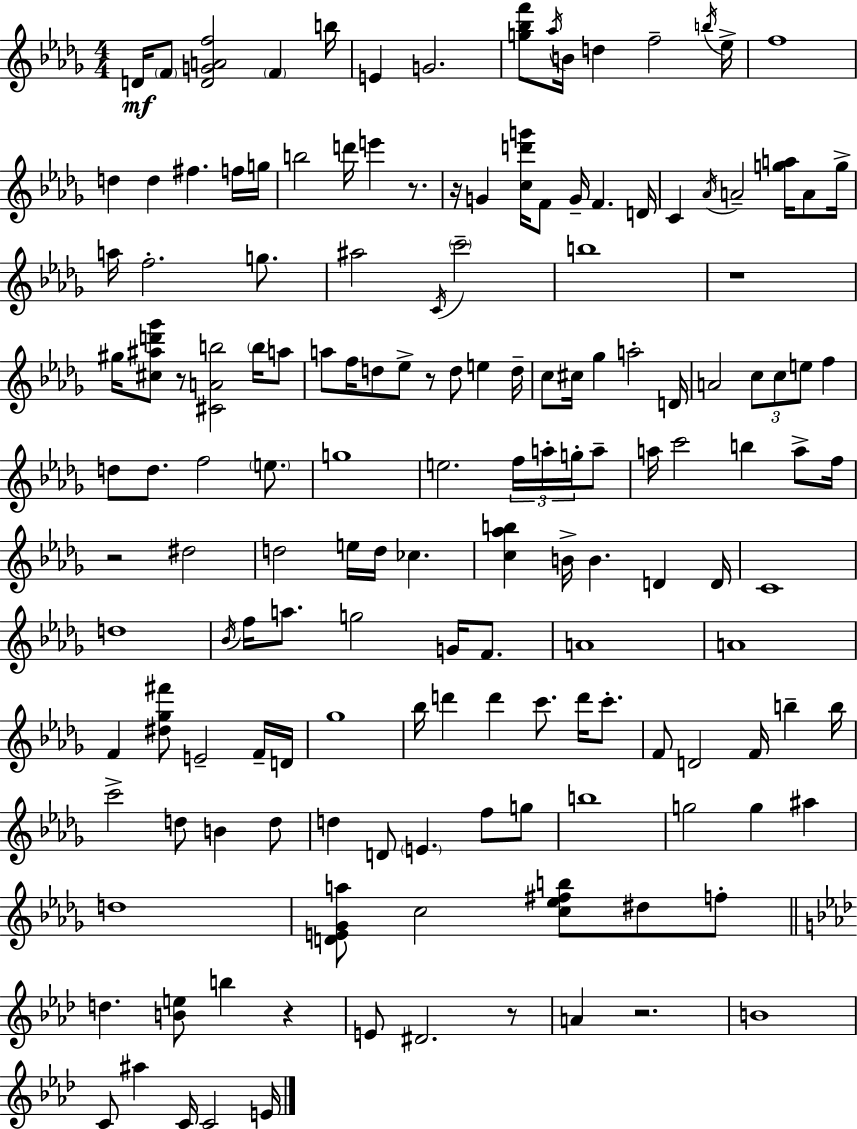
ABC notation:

X:1
T:
M:4/4
L:1/8
K:Bbm
!mf!=D/2 F [=D=G=Af]4 F2 =b/2 | =E2 =G6 | [=gbf'] {/a/2} =B/2 =d2 !tenuto!f4 {/=b/2} !accent!e/2 | f8 |
=d2 =d2 ^f3 =f/2 =g/2 | =b4 =d'/2 =e'2 z3/2 | z/2 =G2 [c=d'=g']/2 F !tenuto!=G/2 F3 =D/2 | C2 {/A/2} !tenuto!=A4 [=g=a]/2 =A !accent!=g/2 |
=a/2 .f6 =g3/2 | ^a4 {/C/2} !tenuto!c'4 | =b8 | z8 |
^g/2 [^c^a=d'_g'] z [^C=A=b]4 =b/2 =a | =a f/2 =d !accent!e z =d =e2 !tenuto!=d/2 | c ^c/2 g2 .=a4 =D/2 | =A4 (3c c =e f2 |
=d =d3/2 f4 =e3/2 | =g8 | =e6 (3f/2 .=a/2 .=g/2 !tenuto!=a | =a/2 c'4 =b2 !accent!=a f/2 |
z4 ^d4 | =d4 =e/2 =d/2 _c3 | [ca=b]2 !accent!=B/2 =B3 =D2 =D/2 | C8 |
=d8 | {/B/2} f/2 =a3/2 =g4 =G/2 F3/2 | =A8 | =A8 |
F2 [^dg^f'] !tenuto!=E4 !tenuto!=F/2 =D/2 | g8 | b/2 =d'2 =d'2 c'3/2 =d'/2 .c'3/2 | F =D4 F/2 !tenuto!=b2 =b/2 |
!accent!c'4 =d =B2 =d | =d2 =D =E3 f =g | =b8 | =g4 =g2 ^a2 |
=d8 | [=D=EG=a] c4 [c_e^f=b] ^d .=f ||
K:Fm
=d3 [=B=e] =b2 z2 | =E ^D6 z | =A2 z6 | =B8 |
C ^a2 C/2 C4 =E/2 |]